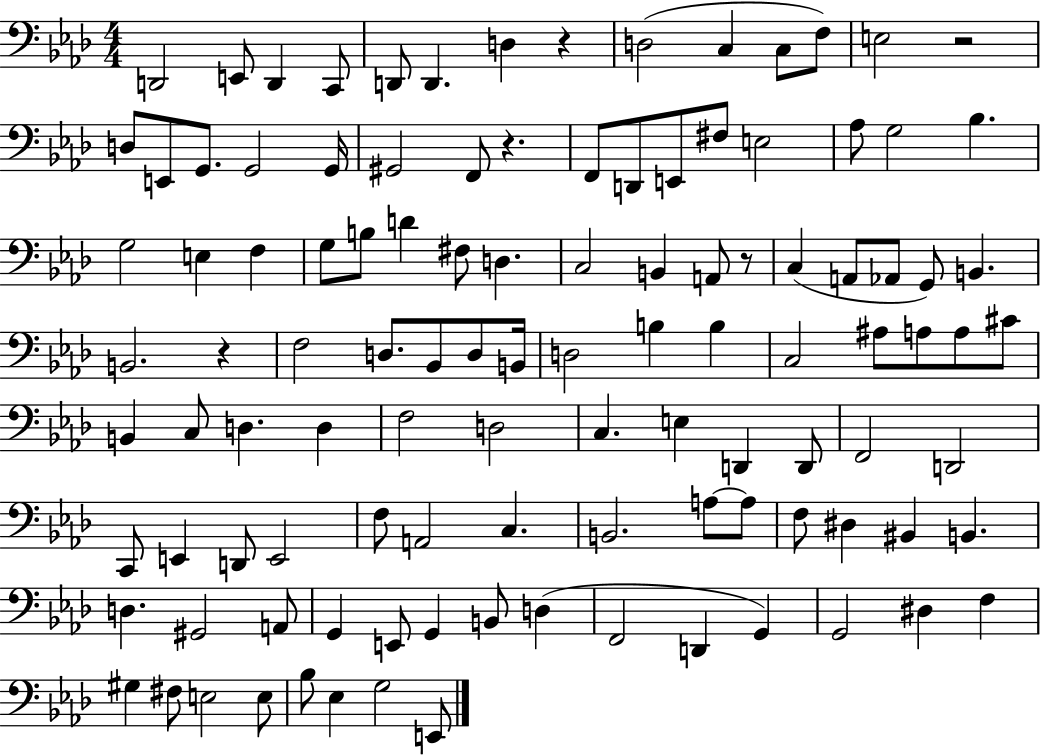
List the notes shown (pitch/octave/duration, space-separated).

D2/h E2/e D2/q C2/e D2/e D2/q. D3/q R/q D3/h C3/q C3/e F3/e E3/h R/h D3/e E2/e G2/e. G2/h G2/s G#2/h F2/e R/q. F2/e D2/e E2/e F#3/e E3/h Ab3/e G3/h Bb3/q. G3/h E3/q F3/q G3/e B3/e D4/q F#3/e D3/q. C3/h B2/q A2/e R/e C3/q A2/e Ab2/e G2/e B2/q. B2/h. R/q F3/h D3/e. Bb2/e D3/e B2/s D3/h B3/q B3/q C3/h A#3/e A3/e A3/e C#4/e B2/q C3/e D3/q. D3/q F3/h D3/h C3/q. E3/q D2/q D2/e F2/h D2/h C2/e E2/q D2/e E2/h F3/e A2/h C3/q. B2/h. A3/e A3/e F3/e D#3/q B#2/q B2/q. D3/q. G#2/h A2/e G2/q E2/e G2/q B2/e D3/q F2/h D2/q G2/q G2/h D#3/q F3/q G#3/q F#3/e E3/h E3/e Bb3/e Eb3/q G3/h E2/e